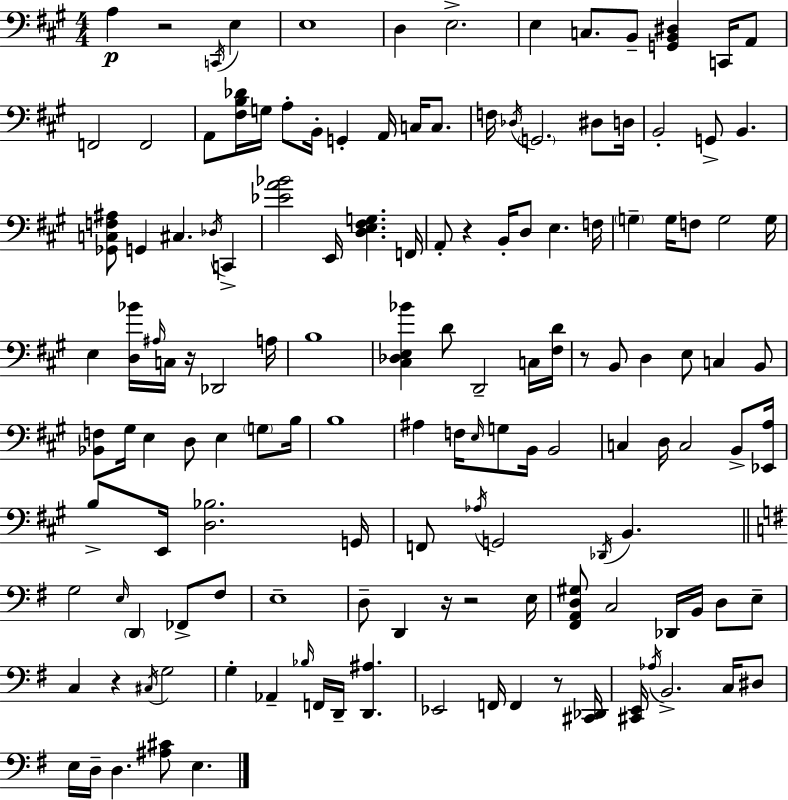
A3/q R/h {C2/s} E3/q E3/w D3/q E3/h. E3/q C3/e. B2/e [G2,B2,D#3]/q C2/s A2/e F2/h F2/h A2/e [F#3,B3,Db4]/s G3/s A3/e B2/s G2/q A2/s C3/s C3/e. F3/s {Db3/s} G2/h. D#3/e D3/s B2/h G2/e B2/q. [Gb2,C3,F3,A#3]/e G2/q C#3/q. {Db3/s} C2/q [Eb4,A4,Bb4]/h E2/s [D3,E3,F#3,G3]/q. F2/s A2/e R/q B2/s D3/e E3/q. F3/s G3/q G3/s F3/e G3/h G3/s E3/q [D3,Bb4]/s {A#3/s} C3/s R/s Db2/h A3/s B3/w [C#3,Db3,E3,Bb4]/q D4/e D2/h C3/s [F#3,D4]/s R/e B2/e D3/q E3/e C3/q B2/e [Bb2,F3]/e G#3/s E3/q D3/e E3/q G3/e B3/s B3/w A#3/q F3/s {E3/s} G3/e B2/s B2/h C3/q D3/s C3/h B2/e [Eb2,A3]/s B3/e E2/s [D3,Bb3]/h. G2/s F2/e {Ab3/s} G2/h {Db2/s} B2/q. G3/h {E3/s} D2/q Fb2/e F#3/e E3/w D3/e D2/q R/s R/h E3/s [F#2,A2,D3,G#3]/e C3/h Db2/s B2/s D3/e E3/e C3/q R/q {C#3/s} G3/h G3/q Ab2/q {Bb3/s} F2/s D2/s [D2,A#3]/q. Eb2/h F2/s F2/q R/e [C#2,Db2]/s [C#2,E2]/s {Ab3/s} B2/h. C3/s D#3/e E3/s D3/s D3/q. [A#3,C#4]/e E3/q.